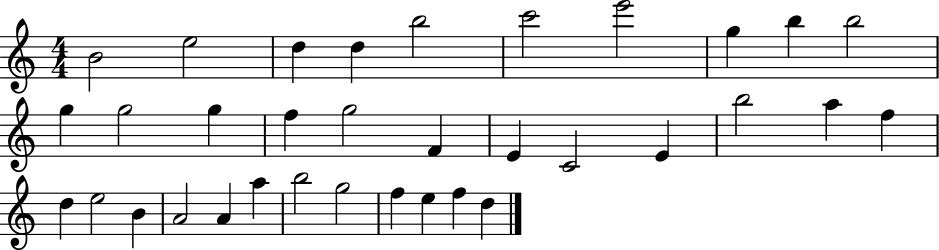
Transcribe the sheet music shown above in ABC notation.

X:1
T:
M:4/4
L:1/8
K:C
B4 e4 | d2 d2 b4 | c'4 e'4 | g2 b2 b4 |
g2 g4 g2 | f2 g4 F2 | E2 C4 E2 | b4 a2 f2 |
d2 e4 B2 | A4 A2 a2 | b4 g4 | f2 e2 f2 d2 |]